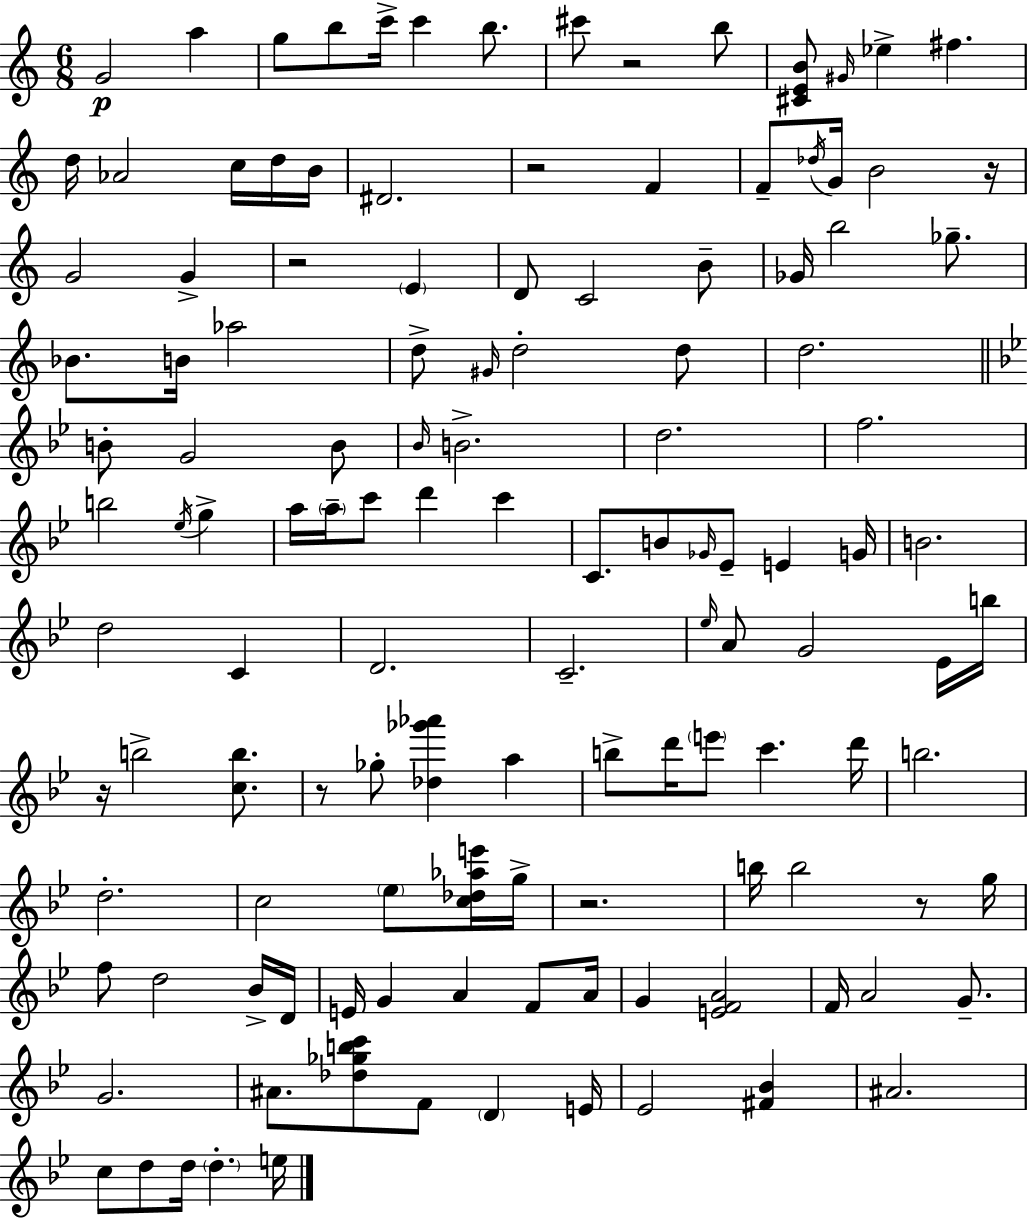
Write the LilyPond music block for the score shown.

{
  \clef treble
  \numericTimeSignature
  \time 6/8
  \key a \minor
  g'2\p a''4 | g''8 b''8 c'''16-> c'''4 b''8. | cis'''8 r2 b''8 | <cis' e' b'>8 \grace { gis'16 } ees''4-> fis''4. | \break d''16 aes'2 c''16 d''16 b'16 | dis'2. | r2 f'4 | f'8-- \acciaccatura { des''16 } g'16 b'2 r16 | \break g'2 g'4-> | r2 \parenthesize e'4 | d'8 c'2 b'8-- | ges'16 b''2 ges''8.-- | \break bes'8. b'16 aes''2 | d''8-> \grace { gis'16 } d''2-. d''8 | d''2. | \bar "||" \break \key bes \major b'8-. g'2 b'8 | \grace { bes'16 } b'2.-> | d''2. | f''2. | \break b''2 \acciaccatura { ees''16 } g''4-> | a''16 \parenthesize a''16-- c'''8 d'''4 c'''4 | c'8. b'8 \grace { ges'16 } ees'8-- e'4 g'16 | b'2. | \break d''2 c'4 | d'2. | c'2.-- | \grace { ees''16 } a'8 g'2 ees'16 b''16 | \break r16 b''2-> <c'' b''>8. | r8 ges''8-. <des'' ges''' aes'''>4 a''4 | b''8-> d'''16 \parenthesize e'''8 c'''4. d'''16 | b''2. | \break d''2.-. | c''2 \parenthesize ees''8 <c'' des'' aes'' e'''>16 g''16-> | r2. | b''16 b''2 r8 g''16 | \break f''8 d''2 bes'16-> d'16 | e'16 g'4 a'4 f'8 a'16 | g'4 <e' f' a'>2 | f'16 a'2 g'8.-- | \break g'2. | ais'8. <des'' ges'' b'' c'''>8 f'8 \parenthesize d'4 e'16 | ees'2 <fis' bes'>4 | ais'2. | \break c''8 d''8 d''16 \parenthesize d''4.-. e''16 | \bar "|."
}